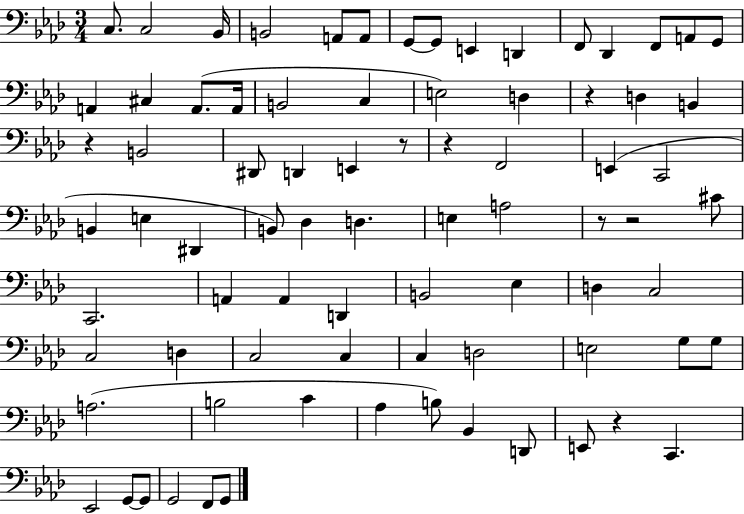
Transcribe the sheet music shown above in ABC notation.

X:1
T:
M:3/4
L:1/8
K:Ab clef=bass
C,3/2 C,4 B,,/2 | =B,,4 =A,, =A,, | G,,- G,, =E,,2 =D,,2 | F,, D,,2 F,, =A,, G,, |
=A,,2 ^C,2 (=A,,3/2 =A,,/2 | =B,,4 C,2 | =E,4) =D,2 | z2 =D,2 =B,,2 |
z2 =B,,4 | ^D,, =D,,2 =E,,2 z | z2 F,,4 | (=E,,2 C,,4 |
=B,,2 =E,2 ^D,,2 | =B,,) D,2 =D,3 | =E,2 =A,4 | z z4 ^C |
C,,6 | =A,,2 =A,,2 =D,,2 | =B,,4 E,2 | =D,2 C,4 |
C,4 =D,2 | C,4 C,2 | C,2 =D,4 | =E,4 G, G, |
(=A,6 | =B,4 C2 | A,2 =B,) _B,,2 =D,, | =E,, z2 C,,3 |
E,,4 G,,- G,, | G,,4 F,, G,, |]